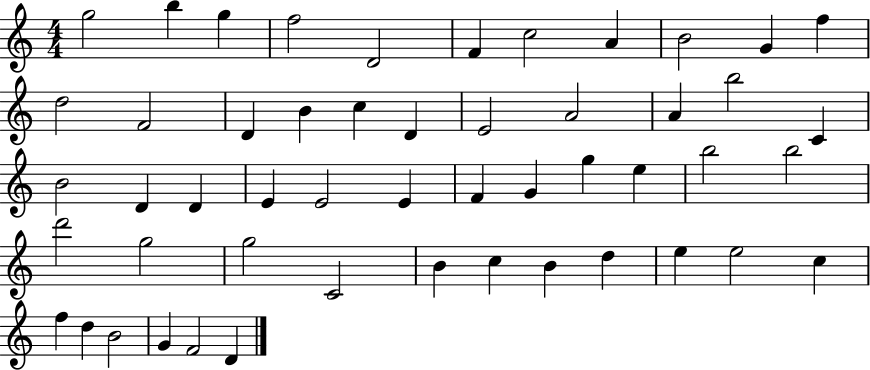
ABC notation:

X:1
T:
M:4/4
L:1/8
K:C
g4 b2 g2 | f4 D4 | F2 c4 A2 | B4 G2 f2 |
d4 F4 | D2 B2 c2 D2 | E4 A4 | A2 b4 C2 |
B4 D2 D2 | E2 E4 E2 | F2 G2 g2 e2 | b4 b4 |
d'4 g4 | g4 C4 | B2 c2 B2 d2 | e2 e4 c2 |
f2 d2 B4 | G2 F4 D2 |]